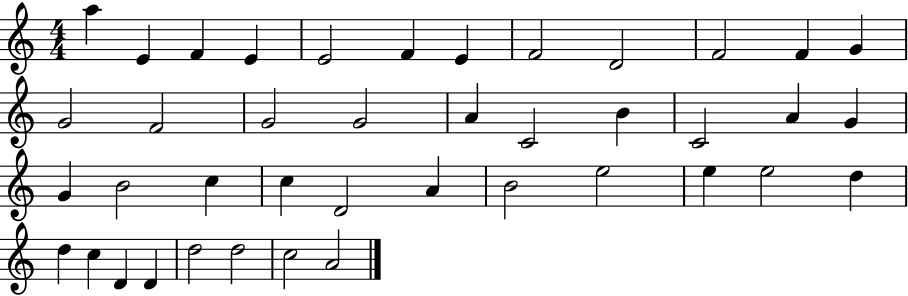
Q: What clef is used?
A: treble